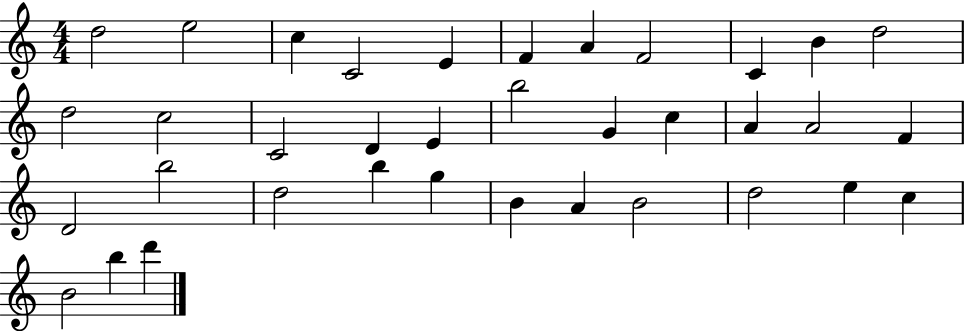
D5/h E5/h C5/q C4/h E4/q F4/q A4/q F4/h C4/q B4/q D5/h D5/h C5/h C4/h D4/q E4/q B5/h G4/q C5/q A4/q A4/h F4/q D4/h B5/h D5/h B5/q G5/q B4/q A4/q B4/h D5/h E5/q C5/q B4/h B5/q D6/q